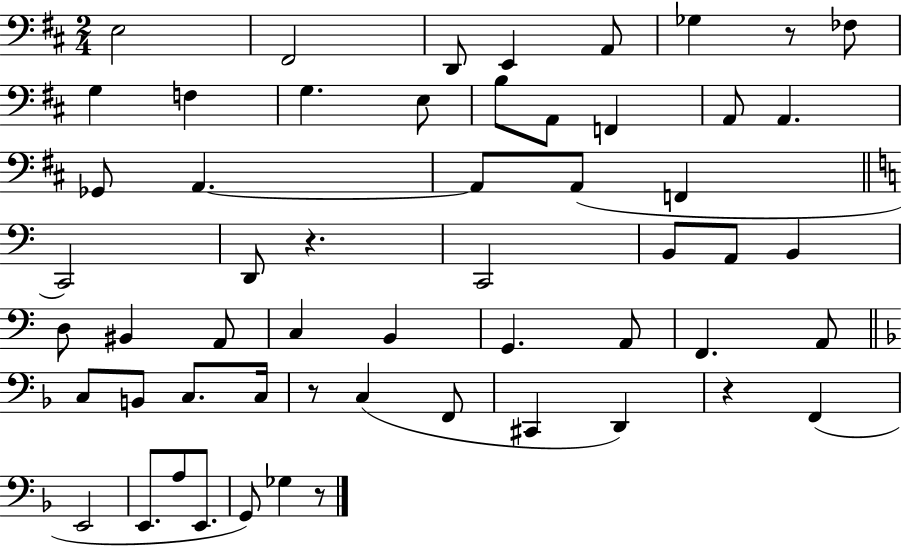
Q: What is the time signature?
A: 2/4